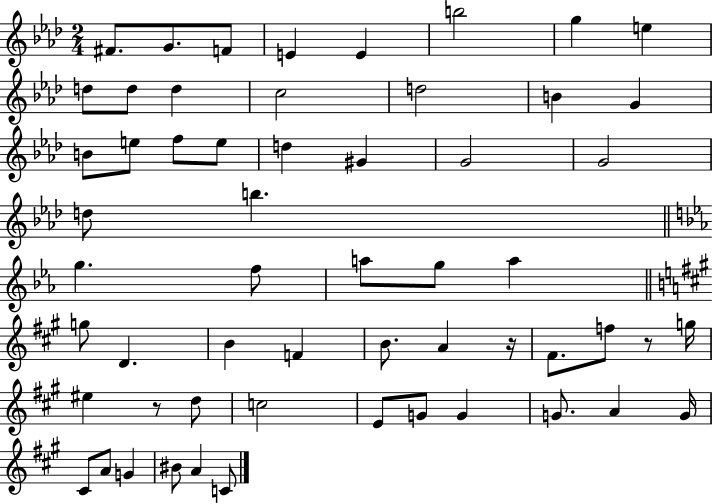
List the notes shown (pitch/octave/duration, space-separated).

F#4/e. G4/e. F4/e E4/q E4/q B5/h G5/q E5/q D5/e D5/e D5/q C5/h D5/h B4/q G4/q B4/e E5/e F5/e E5/e D5/q G#4/q G4/h G4/h D5/e B5/q. G5/q. F5/e A5/e G5/e A5/q G5/e D4/q. B4/q F4/q B4/e. A4/q R/s F#4/e. F5/e R/e G5/s E#5/q R/e D5/e C5/h E4/e G4/e G4/q G4/e. A4/q G4/s C#4/e A4/e G4/q B#4/e A4/q C4/e